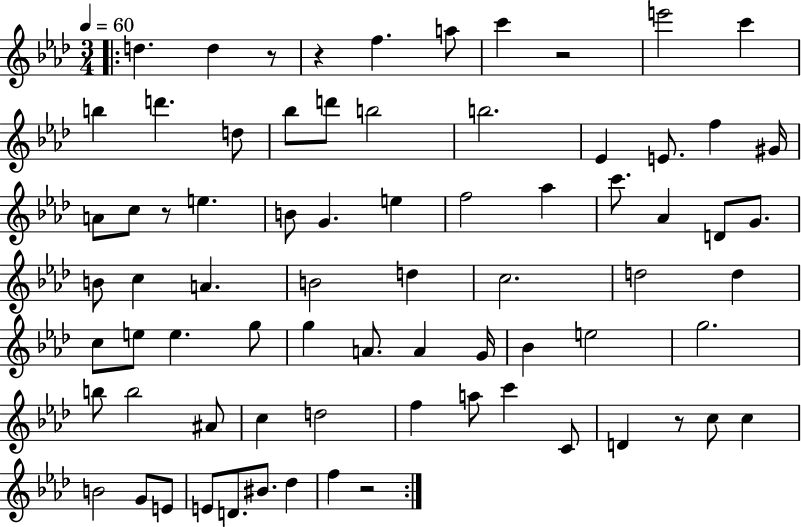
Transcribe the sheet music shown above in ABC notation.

X:1
T:
M:3/4
L:1/8
Q:1/4=60
K:Ab
|: =d3 =d2 z | z2 f3 =a | c'2 z4 | =e'4 c'2 |
=b2 =d'3 =d | b =d' =b4 | =b6 | E2 =E3/2 f2 ^G/2 |
=A c z =e3 | =B G3 =e2 | f4 a2 | c'3/2 A2 =D G3/2 |
=B c2 =A3 | =B4 =d2 | c6 | =d4 =d2 |
c =e =e3 g | g2 =A3/2 =A2 G/2 | B2 =e4 | g6 |
=b =b4 ^A | c2 =d4 | f2 =a c'2 C | =D2 z c c2 |
=B4 G =E | =E =D3/2 ^B3/2 _d2 | f2 z4 :|